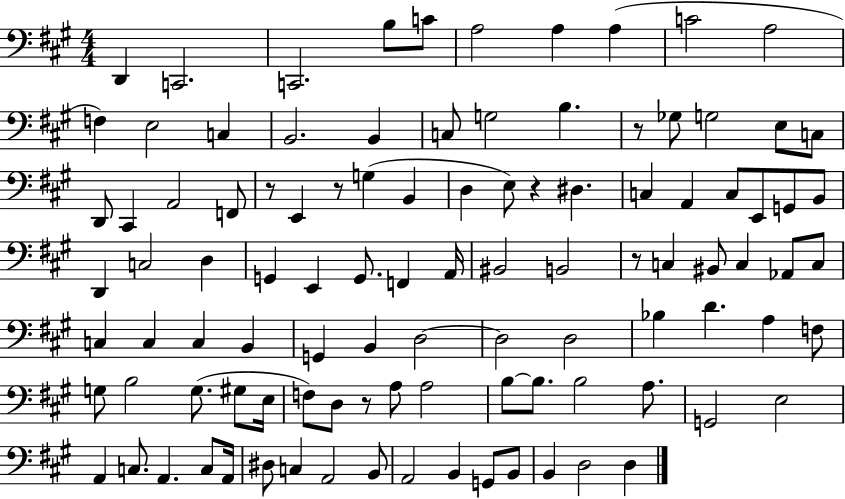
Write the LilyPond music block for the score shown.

{
  \clef bass
  \numericTimeSignature
  \time 4/4
  \key a \major
  d,4 c,2. | c,2. b8 c'8 | a2 a4 a4( | c'2 a2 | \break f4) e2 c4 | b,2. b,4 | c8 g2 b4. | r8 ges8 g2 e8 c8 | \break d,8 cis,4 a,2 f,8 | r8 e,4 r8 g4( b,4 | d4 e8) r4 dis4. | c4 a,4 c8 e,8 g,8 b,8 | \break d,4 c2 d4 | g,4 e,4 g,8. f,4 a,16 | bis,2 b,2 | r8 c4 bis,8 c4 aes,8 c8 | \break c4 c4 c4 b,4 | g,4 b,4 d2~ | d2 d2 | bes4 d'4. a4 f8 | \break g8 b2 g8.( gis8 e16 | f8) d8 r8 a8 a2 | b8~ b8. b2 a8. | g,2 e2 | \break a,4 c8. a,4. c8 a,16 | dis8 c4 a,2 b,8 | a,2 b,4 g,8 b,8 | b,4 d2 d4 | \break \bar "|."
}